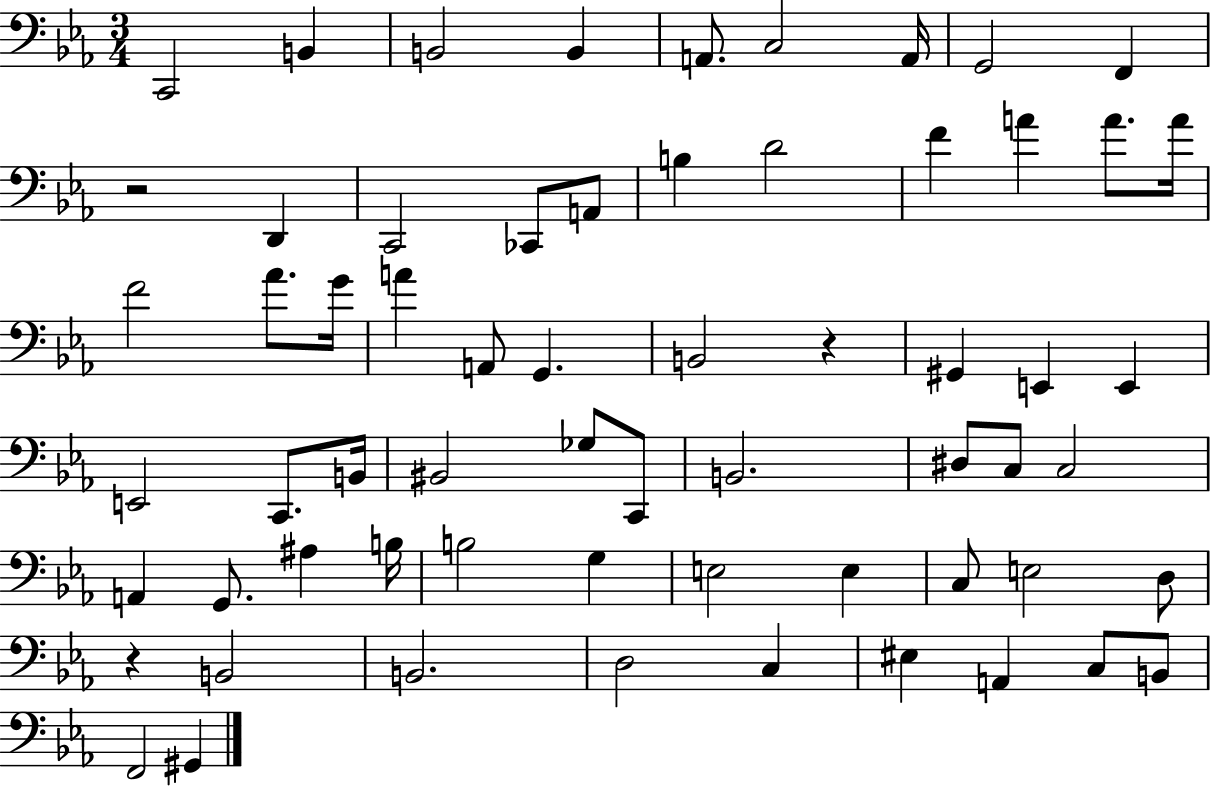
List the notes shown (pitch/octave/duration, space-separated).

C2/h B2/q B2/h B2/q A2/e. C3/h A2/s G2/h F2/q R/h D2/q C2/h Cb2/e A2/e B3/q D4/h F4/q A4/q A4/e. A4/s F4/h Ab4/e. G4/s A4/q A2/e G2/q. B2/h R/q G#2/q E2/q E2/q E2/h C2/e. B2/s B#2/h Gb3/e C2/e B2/h. D#3/e C3/e C3/h A2/q G2/e. A#3/q B3/s B3/h G3/q E3/h E3/q C3/e E3/h D3/e R/q B2/h B2/h. D3/h C3/q E#3/q A2/q C3/e B2/e F2/h G#2/q